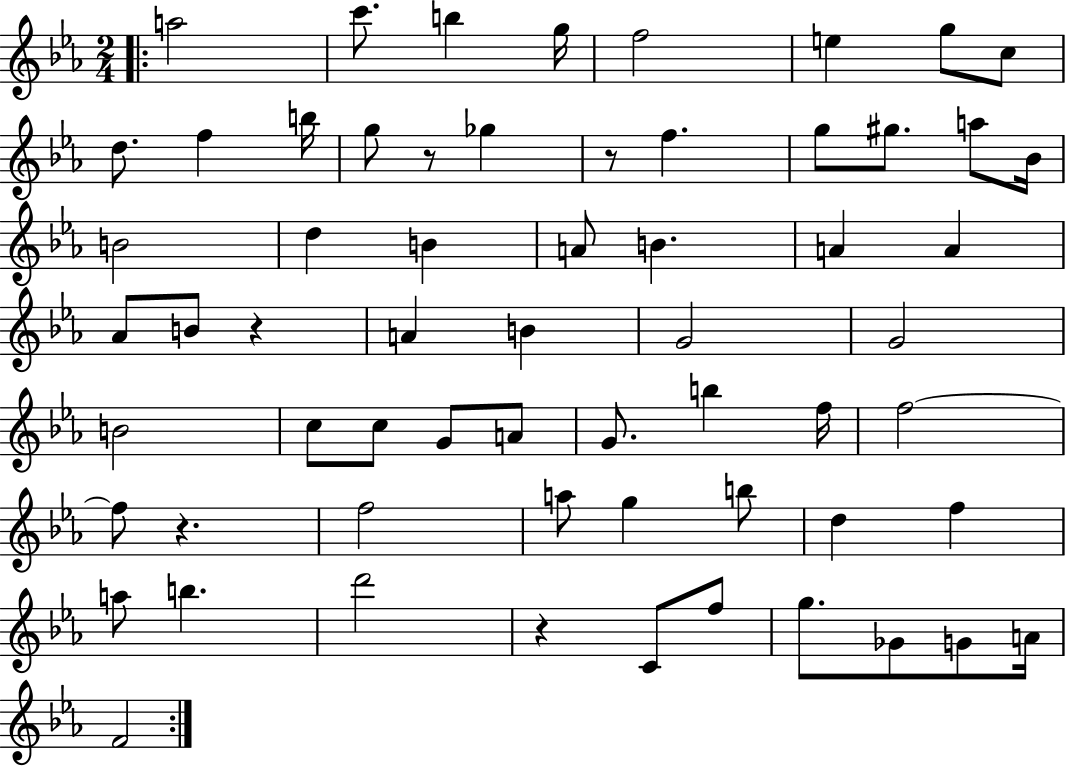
{
  \clef treble
  \numericTimeSignature
  \time 2/4
  \key ees \major
  \repeat volta 2 { \bar ".|:" a''2 | c'''8. b''4 g''16 | f''2 | e''4 g''8 c''8 | \break d''8. f''4 b''16 | g''8 r8 ges''4 | r8 f''4. | g''8 gis''8. a''8 bes'16 | \break b'2 | d''4 b'4 | a'8 b'4. | a'4 a'4 | \break aes'8 b'8 r4 | a'4 b'4 | g'2 | g'2 | \break b'2 | c''8 c''8 g'8 a'8 | g'8. b''4 f''16 | f''2~ | \break f''8 r4. | f''2 | a''8 g''4 b''8 | d''4 f''4 | \break a''8 b''4. | d'''2 | r4 c'8 f''8 | g''8. ges'8 g'8 a'16 | \break f'2 | }
}